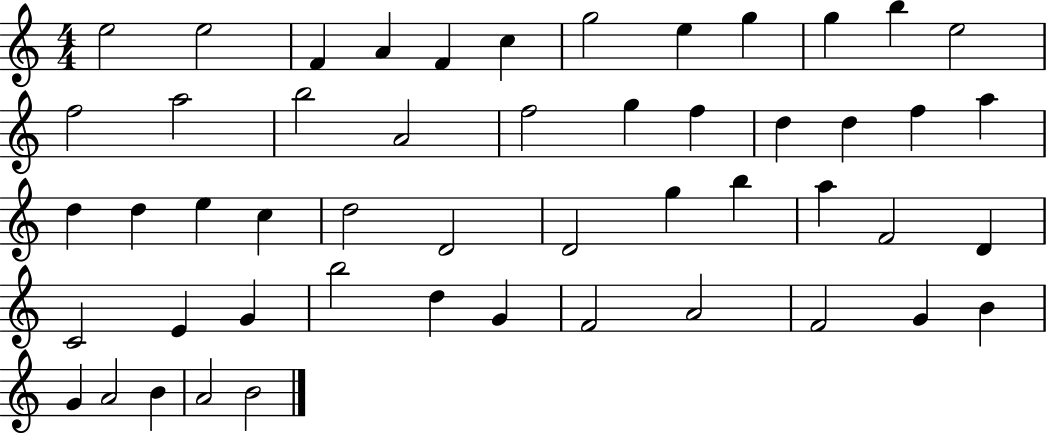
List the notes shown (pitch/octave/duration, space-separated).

E5/h E5/h F4/q A4/q F4/q C5/q G5/h E5/q G5/q G5/q B5/q E5/h F5/h A5/h B5/h A4/h F5/h G5/q F5/q D5/q D5/q F5/q A5/q D5/q D5/q E5/q C5/q D5/h D4/h D4/h G5/q B5/q A5/q F4/h D4/q C4/h E4/q G4/q B5/h D5/q G4/q F4/h A4/h F4/h G4/q B4/q G4/q A4/h B4/q A4/h B4/h